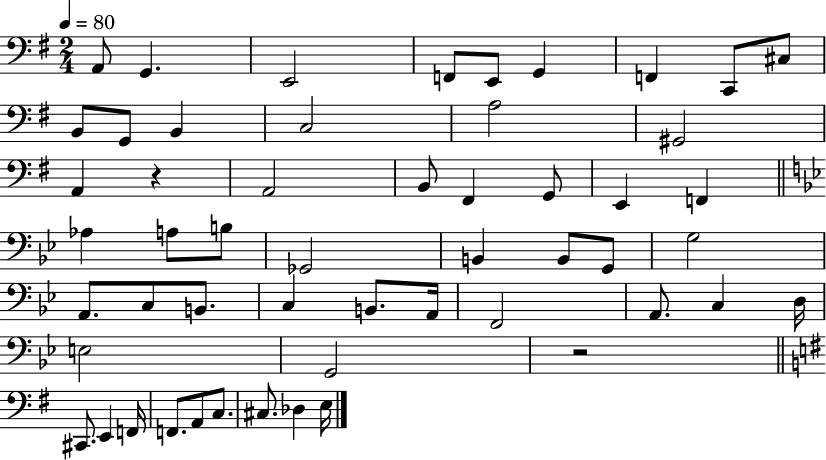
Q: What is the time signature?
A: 2/4